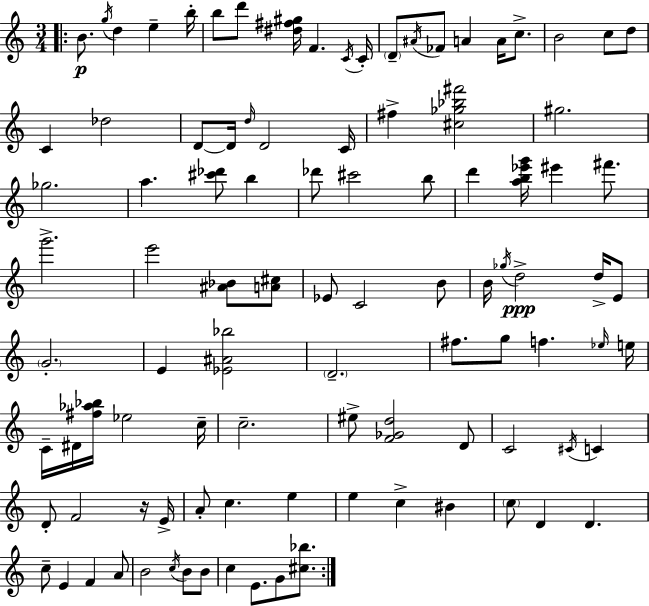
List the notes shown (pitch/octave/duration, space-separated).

B4/e. {G5/s} D5/q E5/q B5/s B5/e D6/e [D#5,F#5,G#5]/s F4/q. {C4/s} C4/s D4/e {A#4/s} Fb4/e A4/q A4/s C5/e. B4/h C5/e D5/e C4/q Db5/h D4/e D4/s {D5/s} D4/h C4/s F#5/q [C#5,Gb5,Bb5,F#6]/h G#5/h. Gb5/h. A5/q. [C#6,Db6]/e B5/q Db6/e C#6/h B5/e D6/q [A5,B5,Eb6,G6]/s E#6/q F#6/e. G6/h. E6/h [A#4,Bb4]/e [A4,C#5]/e Eb4/e C4/h B4/e B4/s {Gb5/s} D5/h D5/s E4/e G4/h. E4/q [Eb4,A#4,Bb5]/h D4/h. F#5/e. G5/e F5/q. {Eb5/s} E5/s C4/s D#4/s [F#5,Ab5,Bb5]/s Eb5/h C5/s C5/h. E#5/e [F4,Gb4,D5]/h D4/e C4/h {C#4/s} C4/q D4/e F4/h R/s E4/s A4/e C5/q. E5/q E5/q C5/q B#4/q C5/e D4/q D4/q. C5/e E4/q F4/q A4/e B4/h {C5/s} B4/e B4/e C5/q E4/e. G4/e [C#5,Bb5]/e.